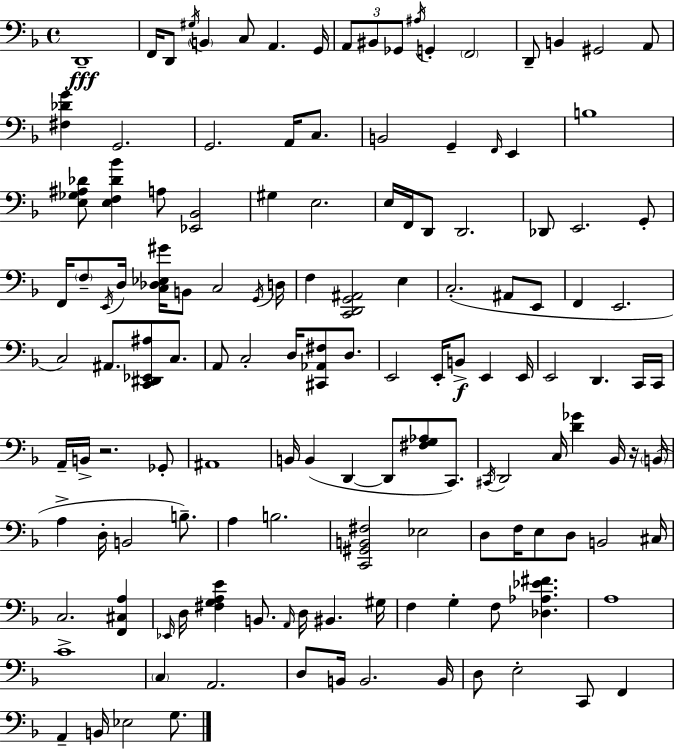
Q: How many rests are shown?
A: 2